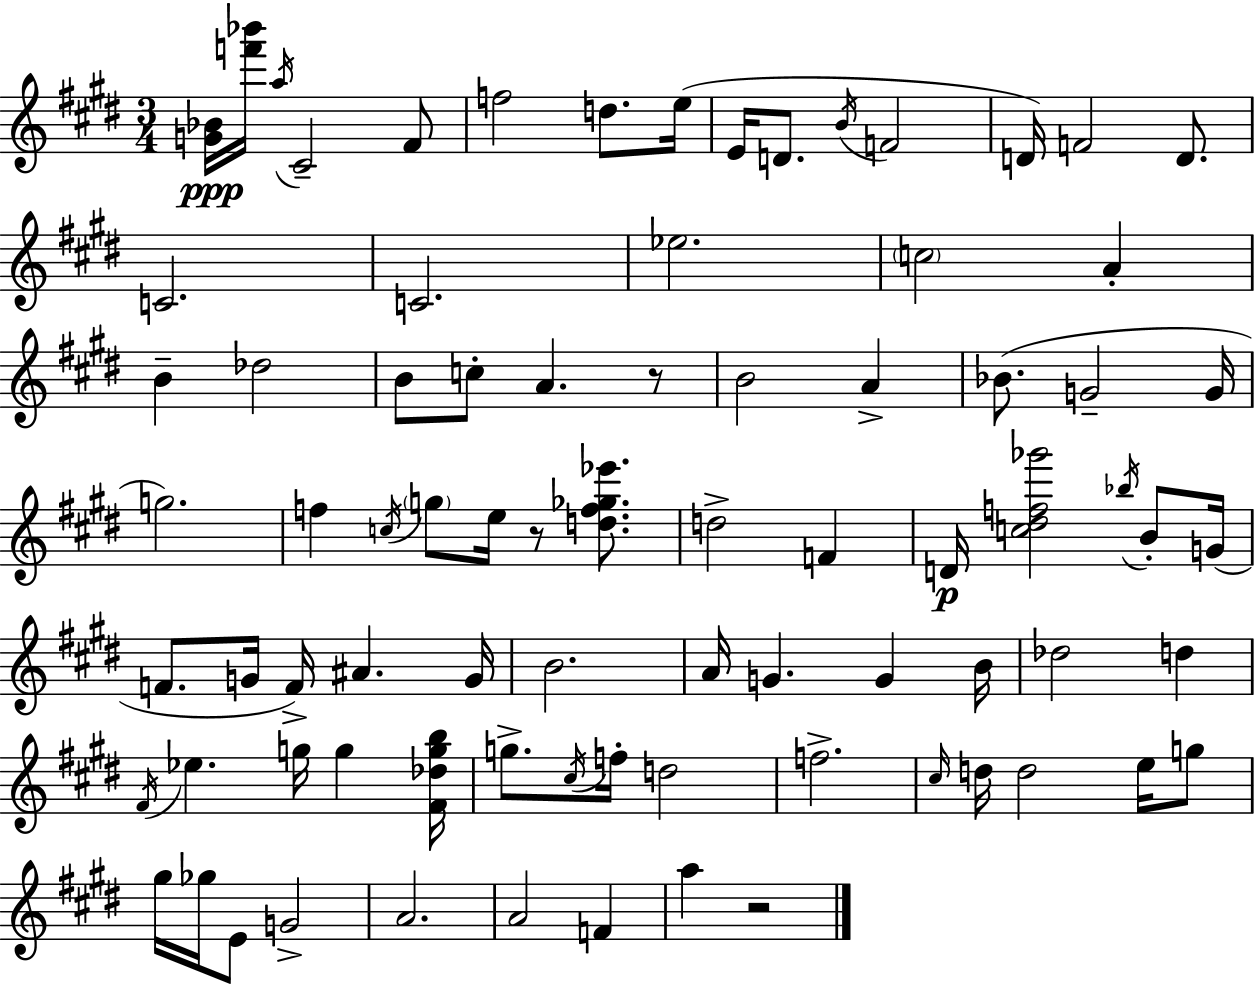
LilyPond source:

{
  \clef treble
  \numericTimeSignature
  \time 3/4
  \key e \major
  <g' bes'>16\ppp <f''' bes'''>16 \acciaccatura { a''16 } cis'2-- fis'8 | f''2 d''8. e''16( | e'16 d'8. \acciaccatura { b'16 } f'2 | d'16) f'2 d'8. | \break c'2. | c'2. | ees''2. | \parenthesize c''2 a'4-. | \break b'4-- des''2 | b'8 c''8-. a'4. r8 | b'2 a'4-> | bes'8.( g'2-- g'16 | \break g''2.) | f''4 \acciaccatura { c''16 } \parenthesize g''8 e''16 r8 <d'' f'' ges'' ees'''>8. | d''2-> f'4 | d'16\p <c'' dis'' f'' ges'''>2 \acciaccatura { bes''16 } b'8-. g'16( | \break f'8. g'16 f'16->) ais'4. g'16 | b'2. | a'16 g'4. g'4 b'16 | des''2 d''4 | \break \acciaccatura { fis'16 } ees''4. g''16 g''4 <fis' des'' g'' b''>16 | g''8.-> \acciaccatura { cis''16 } f''16-. d''2 | f''2.-> | \grace { cis''16 } d''16 d''2 e''16 g''8 | \break gis''16 ges''16 e'8 g'2-> | a'2. | a'2 f'4 | a''4 r2 | \break \bar "|."
}